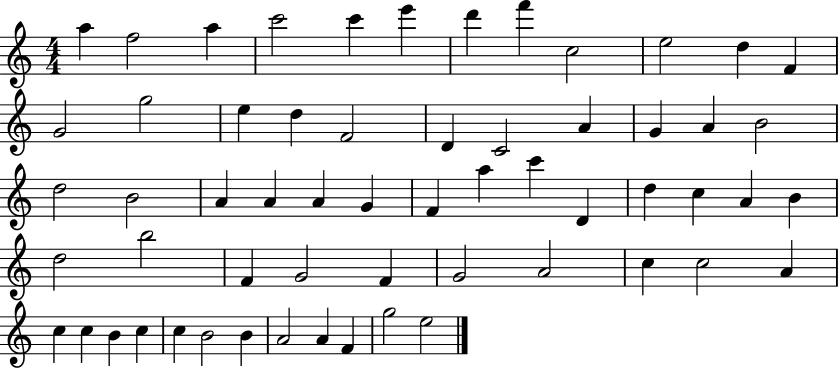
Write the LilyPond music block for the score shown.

{
  \clef treble
  \numericTimeSignature
  \time 4/4
  \key c \major
  a''4 f''2 a''4 | c'''2 c'''4 e'''4 | d'''4 f'''4 c''2 | e''2 d''4 f'4 | \break g'2 g''2 | e''4 d''4 f'2 | d'4 c'2 a'4 | g'4 a'4 b'2 | \break d''2 b'2 | a'4 a'4 a'4 g'4 | f'4 a''4 c'''4 d'4 | d''4 c''4 a'4 b'4 | \break d''2 b''2 | f'4 g'2 f'4 | g'2 a'2 | c''4 c''2 a'4 | \break c''4 c''4 b'4 c''4 | c''4 b'2 b'4 | a'2 a'4 f'4 | g''2 e''2 | \break \bar "|."
}